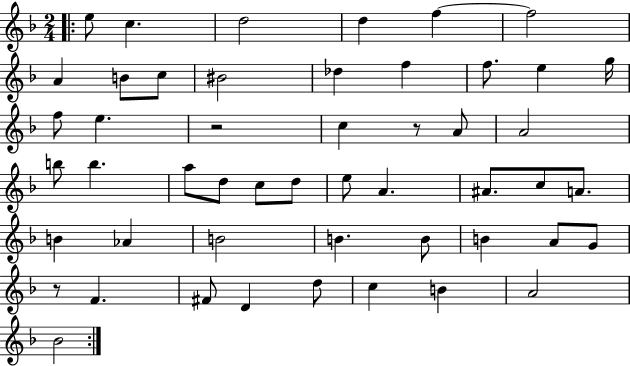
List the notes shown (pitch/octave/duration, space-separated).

E5/e C5/q. D5/h D5/q F5/q F5/h A4/q B4/e C5/e B#4/h Db5/q F5/q F5/e. E5/q G5/s F5/e E5/q. R/h C5/q R/e A4/e A4/h B5/e B5/q. A5/e D5/e C5/e D5/e E5/e A4/q. A#4/e. C5/e A4/e. B4/q Ab4/q B4/h B4/q. B4/e B4/q A4/e G4/e R/e F4/q. F#4/e D4/q D5/e C5/q B4/q A4/h Bb4/h